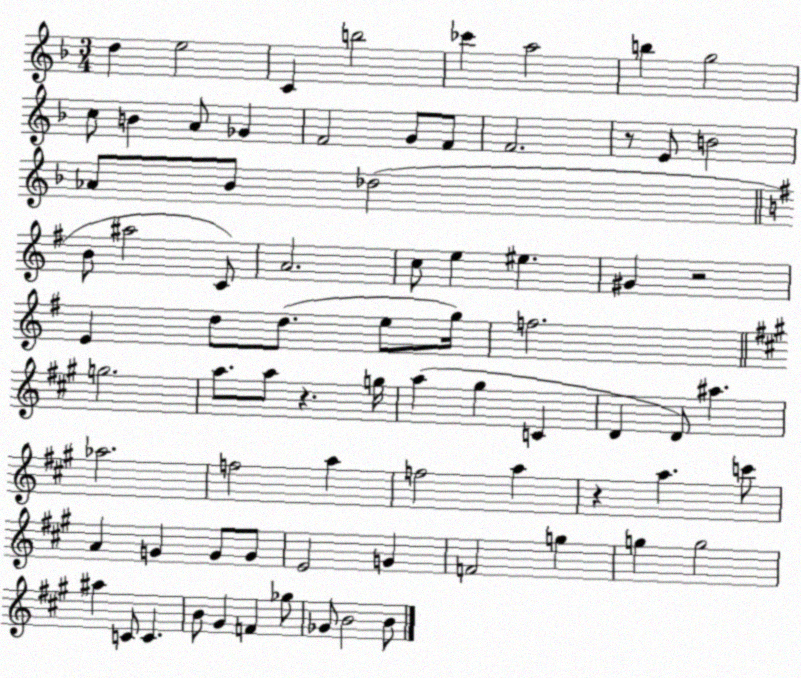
X:1
T:
M:3/4
L:1/8
K:F
d2 e4 | C2 =b4 | _c'2 a4 | =b2 g4 |
c =B2 A _G2 | F4 G F | F6 | z E =B4 |
_A B (_d4 ||
K:Em
B ^a4 C) | A6 | c e2 ^e3 | ^G2 z4 |
E2 d (d3/2 e g/2) | =f6 ||
K:A
=g6 | a3/2 a z3 =g/2 | (a2 g2 =C2 | D2 D) ^a3 |
_a6 | =f4 a2 | =f4 a2 | z2 a3 =c' |
A2 =G2 =G =G | E4 =G2 | =F4 =g2 | =g2 =g4 |
^a2 =C =C3 | B G2 =F2 _g | _G B4 B |]